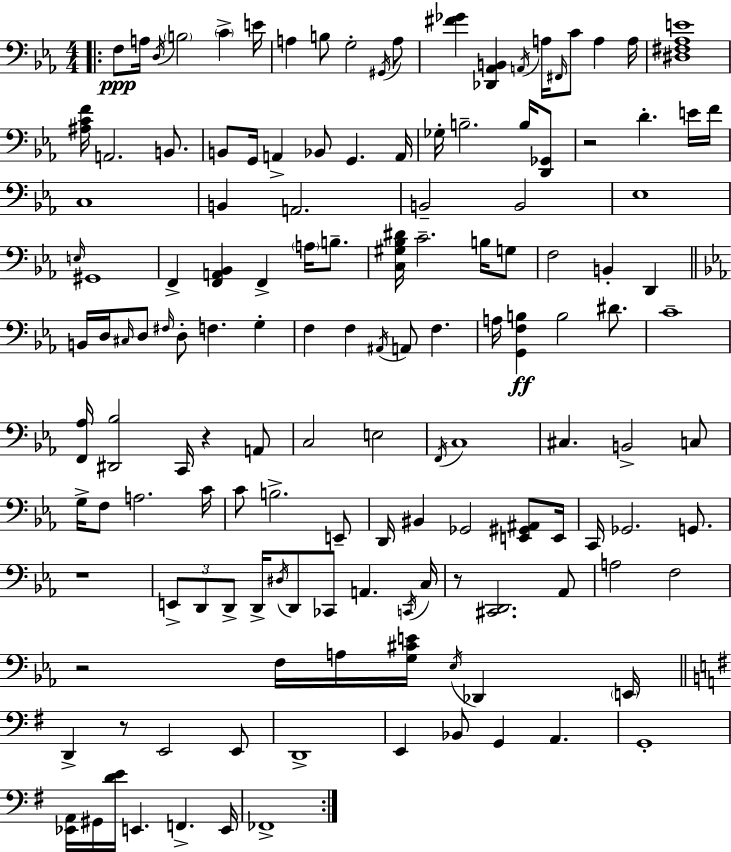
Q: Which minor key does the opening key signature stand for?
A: C minor